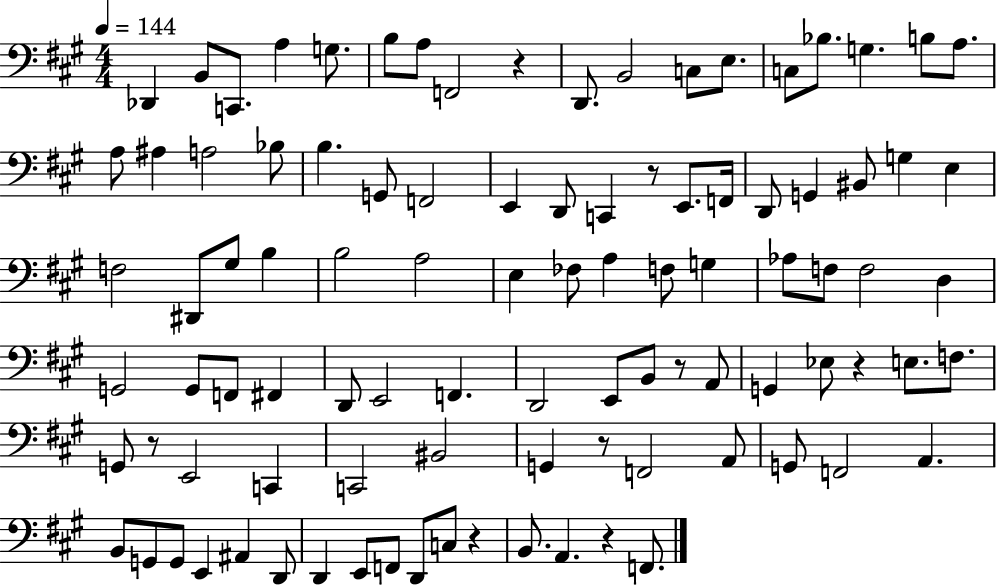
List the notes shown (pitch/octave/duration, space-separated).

Db2/q B2/e C2/e. A3/q G3/e. B3/e A3/e F2/h R/q D2/e. B2/h C3/e E3/e. C3/e Bb3/e. G3/q. B3/e A3/e. A3/e A#3/q A3/h Bb3/e B3/q. G2/e F2/h E2/q D2/e C2/q R/e E2/e. F2/s D2/e G2/q B#2/e G3/q E3/q F3/h D#2/e G#3/e B3/q B3/h A3/h E3/q Fb3/e A3/q F3/e G3/q Ab3/e F3/e F3/h D3/q G2/h G2/e F2/e F#2/q D2/e E2/h F2/q. D2/h E2/e B2/e R/e A2/e G2/q Eb3/e R/q E3/e. F3/e. G2/e R/e E2/h C2/q C2/h B#2/h G2/q R/e F2/h A2/e G2/e F2/h A2/q. B2/e G2/e G2/e E2/q A#2/q D2/e D2/q E2/e F2/e D2/e C3/e R/q B2/e. A2/q. R/q F2/e.